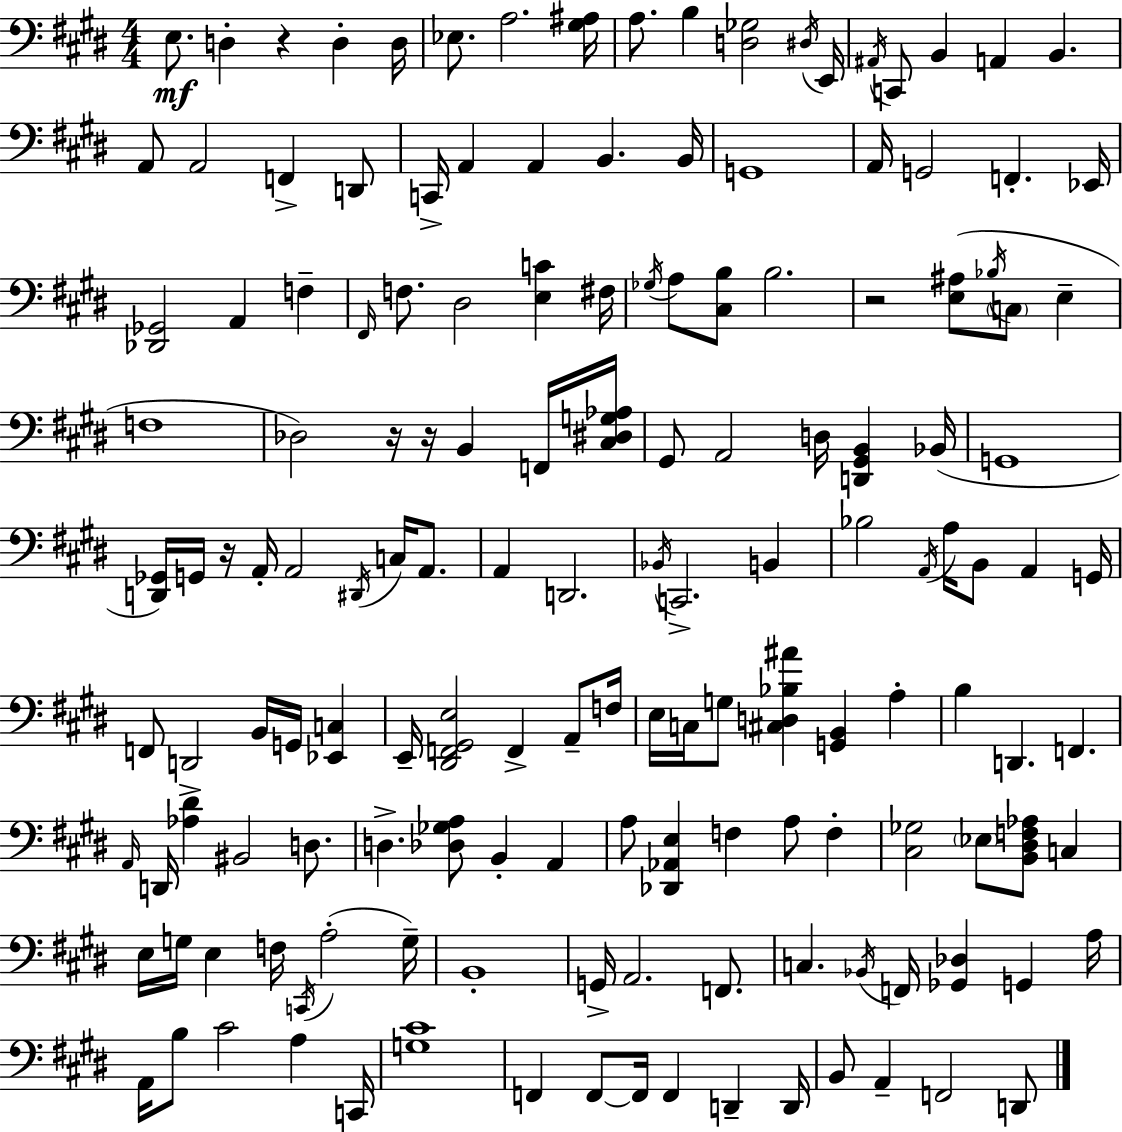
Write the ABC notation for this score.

X:1
T:
M:4/4
L:1/8
K:E clef=bass
!mf!E,3/2 .=D,2 z2 .=D,2 =D,/2 | _E,3/2 A,6 [G,^A,]/2 | A,3/2 B,2 [=D,_G,]4 {/^D,/2} E,,/2 | {/^A,,/2} =C,, B,,2 =A,,2 B,,3 |
A,, A,,4 !accent!=F,,2 =D,, | !accent!=C,,/2 A,,2 A,,2 B,,3 B,,/2 | =G,,8 | A,,/2 =G,,4 .=F,,3 _E,,/2 |
[_D,,_G,,]4 A,,2 !tenuto!=F,2 | {F,,/2} =F,3/2 D,4 [E,=C]2 ^F,/2 | {/_G,/2} A, [C,B,] B,6 | z4 ([E,^A,] {/_B,/2} =C, !tenuto!E,2 |
=F,8 | _D,4) z/2 z/2 B,,2 =F,,/2 [C,^D,=G,_A,]/2 | G,, A,,4 =D,/2 [=D,,G,,B,,]2 (_B,,/2 | =G,,8 |
[=D,,_G,,]/2) =G,,/2 z/2 .A,,/2 A,,4 {/^D,,/2} =C,/2 A,,3/2 | A,,2 =D,,6 | {/_B,,/2} !accent!=C,,6 =B,,2 | _B,4 {/A,,/2} A,/2 =B,, A,,2 =G,,/2 |
=F,, !accent!=D,,4 B,,/2 =G,,/2 [_E,,=C,]2 | !tenuto!E,,/2 [D,,=F,,G,,E,]4 !accent!=F,,2 !tenuto!A,, =F,/2 | E,/2 =C,/2 =G, [^C,=D,_B,^A]2 [=G,,=B,,]2 .=A,2 | B,2 =D,,3 =F,,3 |
{A,,/2} =D,,/2 [_A,^D]2 ^B,,4 =D,3/2 | !accent!=D,3 [_D,_G,A,] .B,,2 A,,2 | A, [_D,,_A,,E,]2 =F,2 =A, .=F,2 | [C,_G,]4 _E, [B,,D,=F,_A,] =C,2 |
E,/2 =G,/2 E,2 =F,/2 {/=C,,/2} (.A,4 !tenuto!=G,/2) | .B,,8 | !accent!=G,,/2 A,,6 =F,,3/2 | =C,3 {/_B,,/2} =F,,/2 [_G,,_D,]2 =G,,2 A,/2 |
A,,/2 B, C4 A,2 =C,,/2 | [=G,C]8 | =F,,2 =F,,- =F,,/2 =F,,2 !tenuto!=D,,2 =D,,/2 | B,, !tenuto!A,,2 =F,,4 =D,, |]